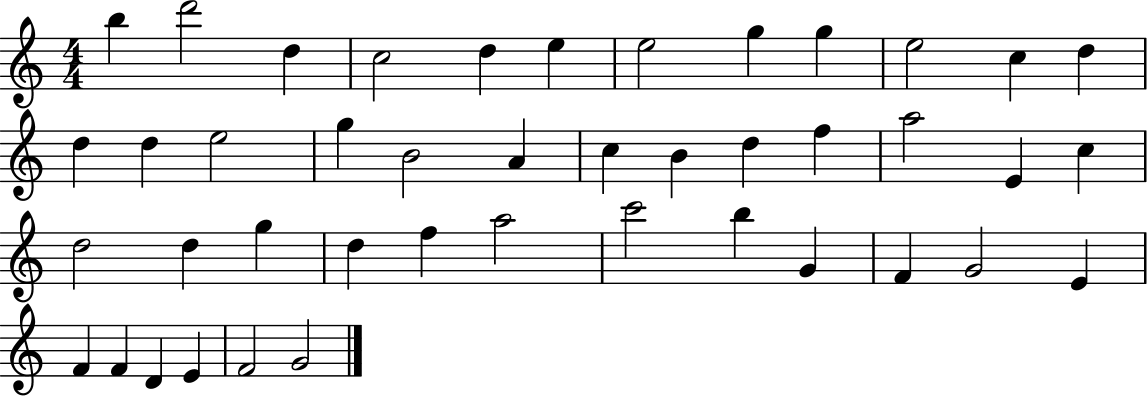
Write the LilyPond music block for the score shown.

{
  \clef treble
  \numericTimeSignature
  \time 4/4
  \key c \major
  b''4 d'''2 d''4 | c''2 d''4 e''4 | e''2 g''4 g''4 | e''2 c''4 d''4 | \break d''4 d''4 e''2 | g''4 b'2 a'4 | c''4 b'4 d''4 f''4 | a''2 e'4 c''4 | \break d''2 d''4 g''4 | d''4 f''4 a''2 | c'''2 b''4 g'4 | f'4 g'2 e'4 | \break f'4 f'4 d'4 e'4 | f'2 g'2 | \bar "|."
}